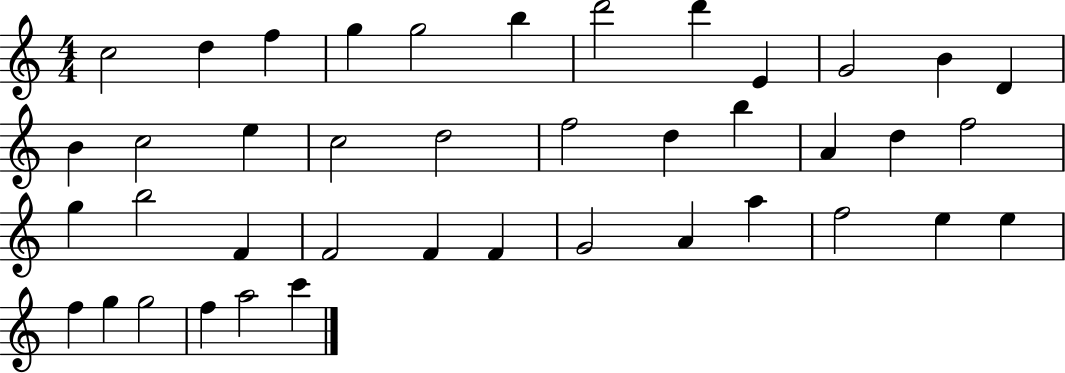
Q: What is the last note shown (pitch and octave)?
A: C6